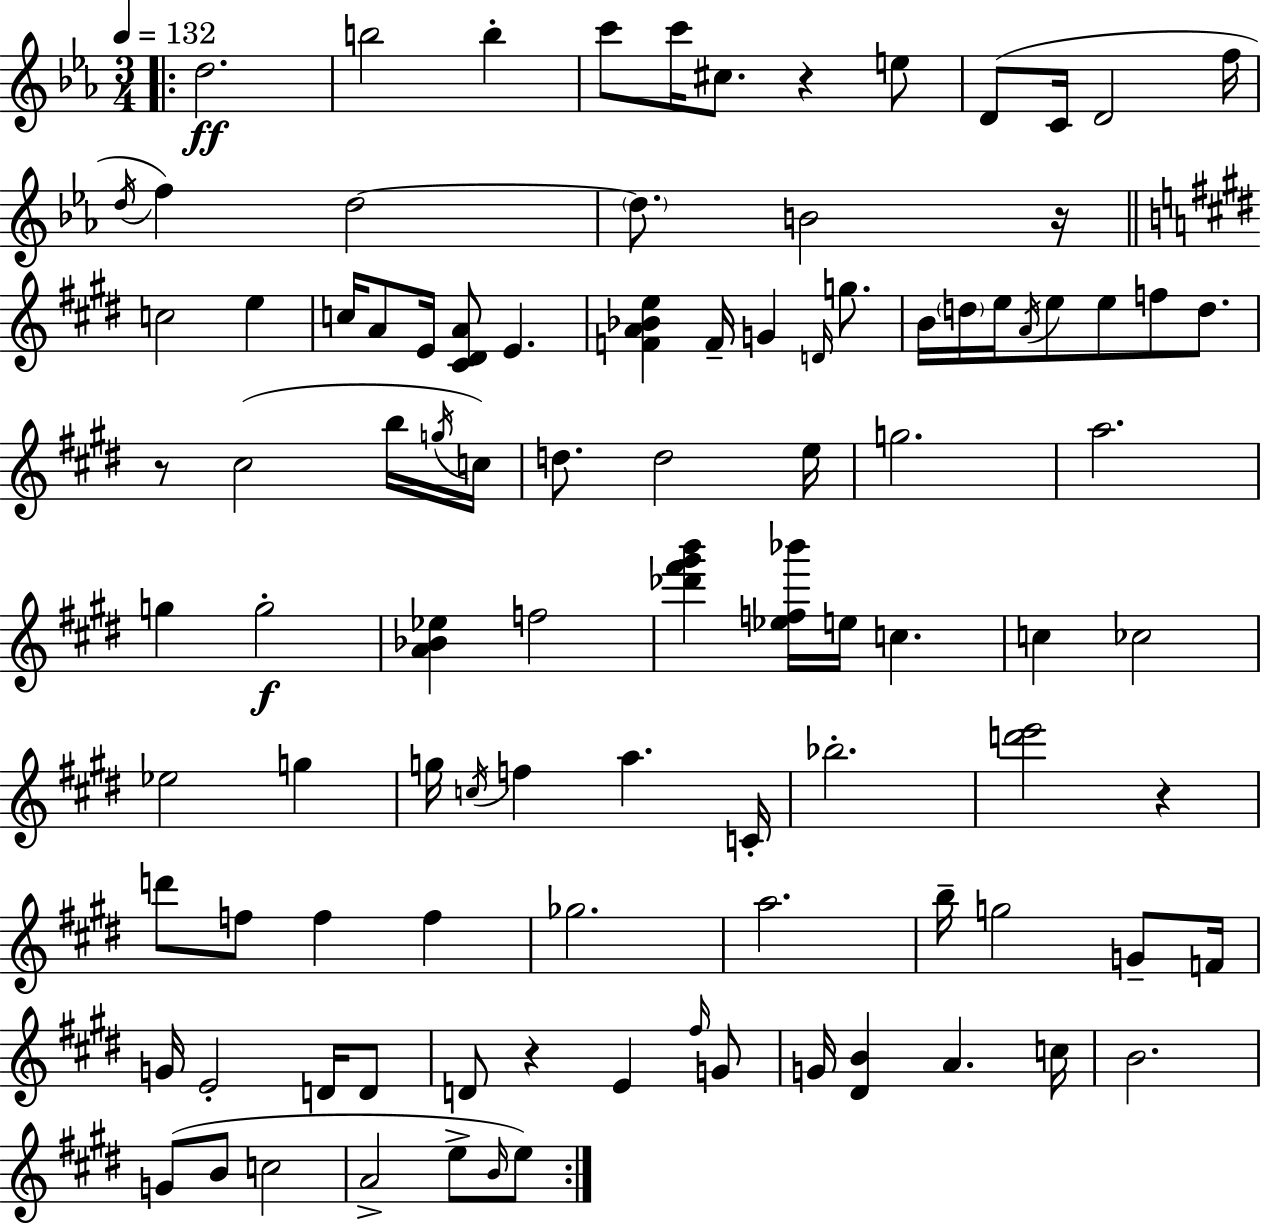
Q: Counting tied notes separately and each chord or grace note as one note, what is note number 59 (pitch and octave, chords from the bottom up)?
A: C5